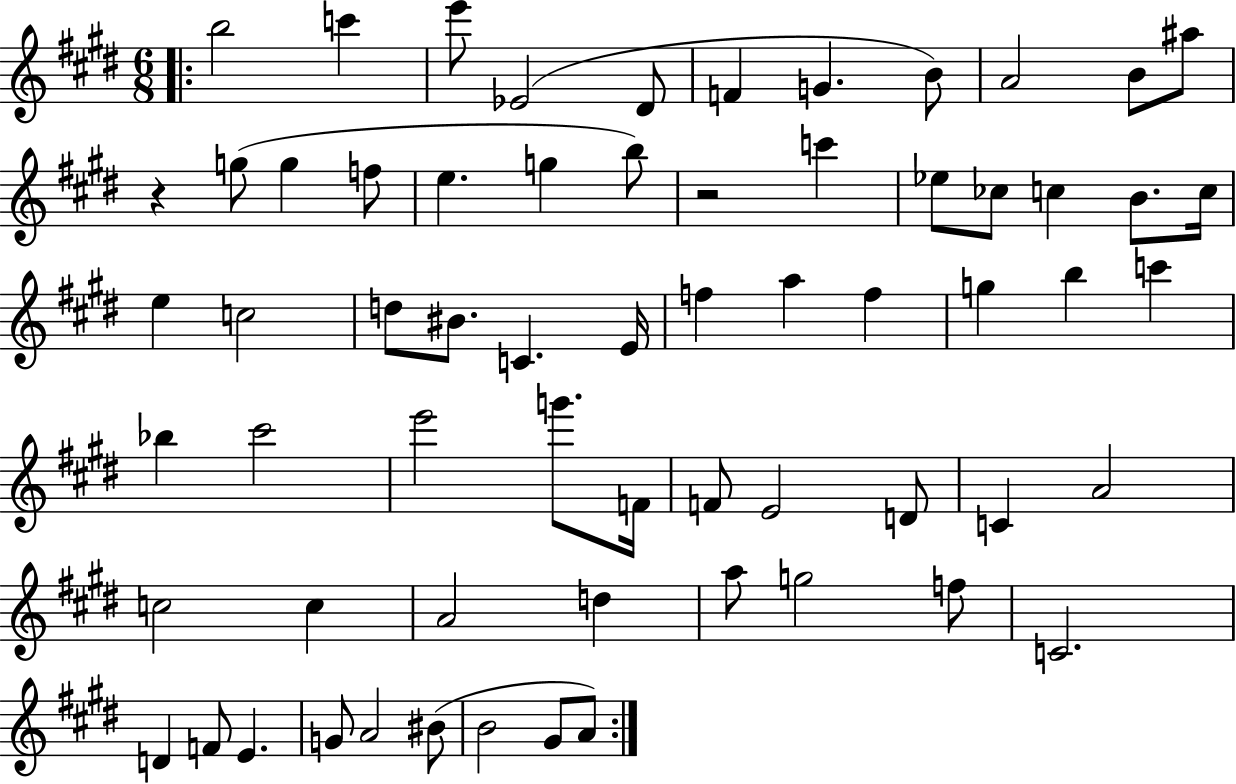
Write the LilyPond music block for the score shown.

{
  \clef treble
  \numericTimeSignature
  \time 6/8
  \key e \major
  \repeat volta 2 { \bar ".|:" b''2 c'''4 | e'''8 ees'2( dis'8 | f'4 g'4. b'8) | a'2 b'8 ais''8 | \break r4 g''8( g''4 f''8 | e''4. g''4 b''8) | r2 c'''4 | ees''8 ces''8 c''4 b'8. c''16 | \break e''4 c''2 | d''8 bis'8. c'4. e'16 | f''4 a''4 f''4 | g''4 b''4 c'''4 | \break bes''4 cis'''2 | e'''2 g'''8. f'16 | f'8 e'2 d'8 | c'4 a'2 | \break c''2 c''4 | a'2 d''4 | a''8 g''2 f''8 | c'2. | \break d'4 f'8 e'4. | g'8 a'2 bis'8( | b'2 gis'8 a'8) | }
}